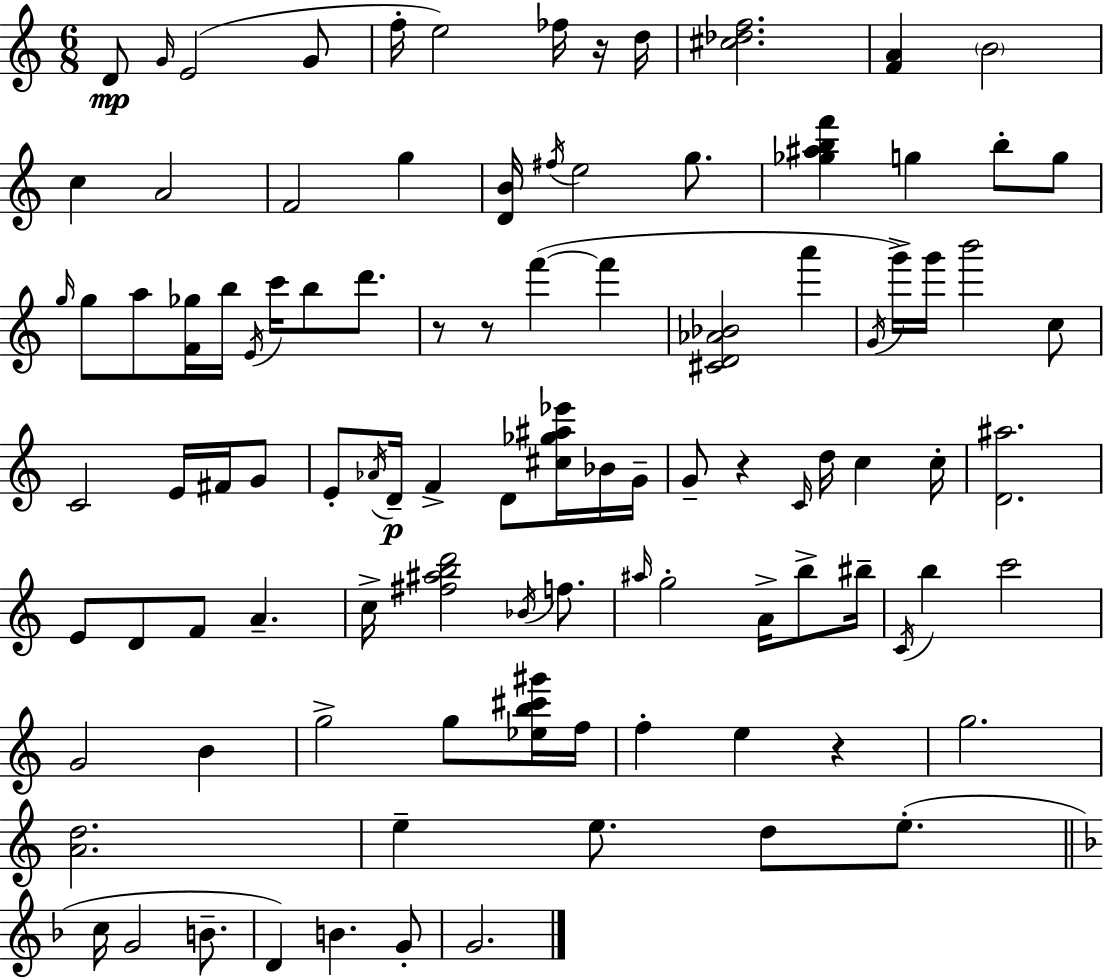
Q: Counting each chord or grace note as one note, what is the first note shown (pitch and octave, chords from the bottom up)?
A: D4